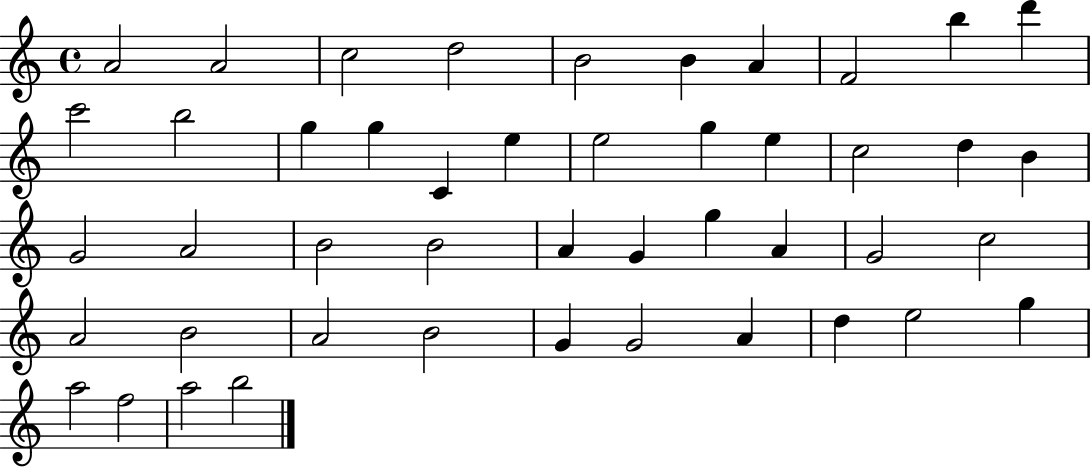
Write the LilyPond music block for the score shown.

{
  \clef treble
  \time 4/4
  \defaultTimeSignature
  \key c \major
  a'2 a'2 | c''2 d''2 | b'2 b'4 a'4 | f'2 b''4 d'''4 | \break c'''2 b''2 | g''4 g''4 c'4 e''4 | e''2 g''4 e''4 | c''2 d''4 b'4 | \break g'2 a'2 | b'2 b'2 | a'4 g'4 g''4 a'4 | g'2 c''2 | \break a'2 b'2 | a'2 b'2 | g'4 g'2 a'4 | d''4 e''2 g''4 | \break a''2 f''2 | a''2 b''2 | \bar "|."
}